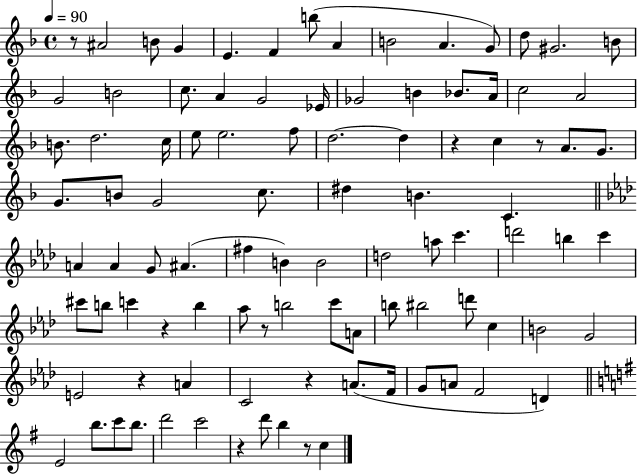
R/e A#4/h B4/e G4/q E4/q. F4/q B5/e A4/q B4/h A4/q. G4/e D5/e G#4/h. B4/e G4/h B4/h C5/e. A4/q G4/h Eb4/s Gb4/h B4/q Bb4/e. A4/s C5/h A4/h B4/e. D5/h. C5/s E5/e E5/h. F5/e D5/h. D5/q R/q C5/q R/e A4/e. G4/e. G4/e. B4/e G4/h C5/e. D#5/q B4/q. C4/q. A4/q A4/q G4/e A#4/q. F#5/q B4/q B4/h D5/h A5/e C6/q. D6/h B5/q C6/q C#6/e B5/e C6/q R/q B5/q Ab5/e R/e B5/h C6/e A4/e B5/e B#5/h D6/e C5/q B4/h G4/h E4/h R/q A4/q C4/h R/q A4/e. F4/s G4/e A4/e F4/h D4/q E4/h B5/e. C6/e B5/e. D6/h C6/h R/q D6/e B5/q R/e C5/q